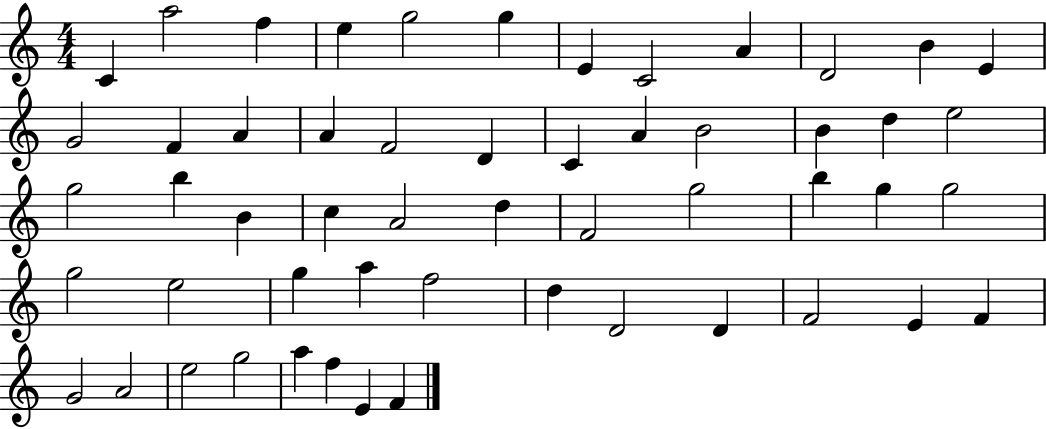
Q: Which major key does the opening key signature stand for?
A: C major